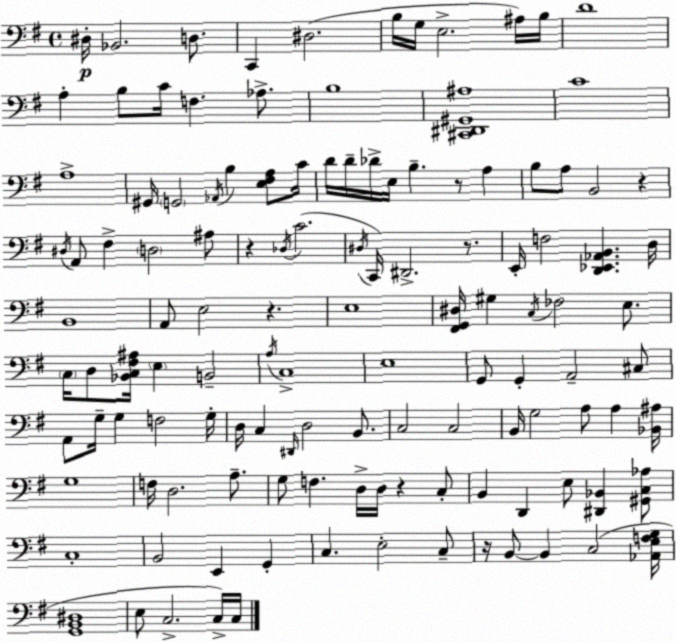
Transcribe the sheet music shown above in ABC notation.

X:1
T:
M:C
L:1/8
K:Em clef=bass
!p!.^D,/2 _B,,6 =D,3/2 | C,,2 (^D,6 | B,/2 G,/2 !accent!E,6 ^A,/2) B,/2 | D8 |
.A,2 B, C/2 =F,3 !accent!_A,3/2 | B,8 | [^C,,^D,,^G,,^A,]8 | C8 |
!accent!A,8 | ^G,,/2 =G,,4 {/_A,,/2} B,2 [E,F,=A,] C/2 | D/2 !tenuto!D/2 !accent!_D/2 E,/2 !tenuto!B,3 z A,2 | B, A, B,,4 z2 |
{/^D,/2} A,, !accent!F,2 =D,4 ^A, | z2 {/_D,/2} (C6 | {/^D,/2} C,,/2) !accent!^D,,6 z3/2 | .E,,/2 =F,4 [D,,_E,,_A,,B,,]3 D,/2 |
B,,8 | A,, E,4 z3 | E,8 | [F,,G,,^D,]/2 ^G,2 {/C,/2} _F,4 E,3/2 |
C,/2 D, [_B,,C,F,^A,]/2 E,2 !tenuto!=B,,4 | {/A,/2} !accent!C,8 | E,8 | G,, .G,,2 !tenuto!A,,4 ^C, |
A,, !tenuto!G,/2 G,2 =F,4 .G,/2 | D,/2 C,2 {^D,,/2} =D,4 B,,3/2 | C,4 C,4 | B,,/2 G,4 A, A,2 [_B,,^A,]/2 |
G,8 | =F,/2 D,6 !tenuto!A,3/2 | G, =F,3 !accent!D,/2 D,/2 z2 .C, | B,,2 D,,2 E, [^D,,_B,,]2 [^G,,C,_A,] |
.C,8 | B,,4 E,,2 .G,,2 | C,3 .E,4 !tenuto!C, | z/2 B,,- B,,2 (C,4 [_A,,E,=F,G,]/2 |
[G,,B,,^D,]8 | E, !accent!C,6 !accent!C,/2) C,/2 |]